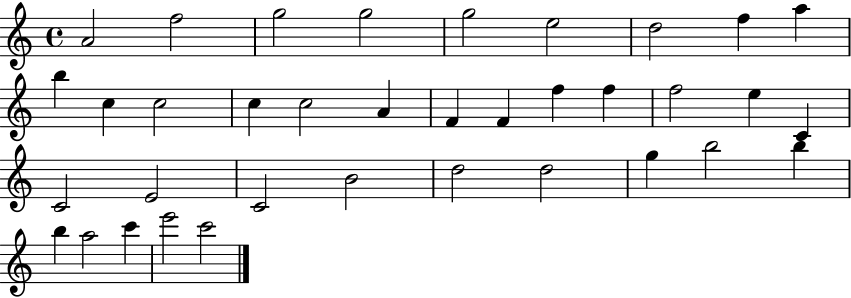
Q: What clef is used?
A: treble